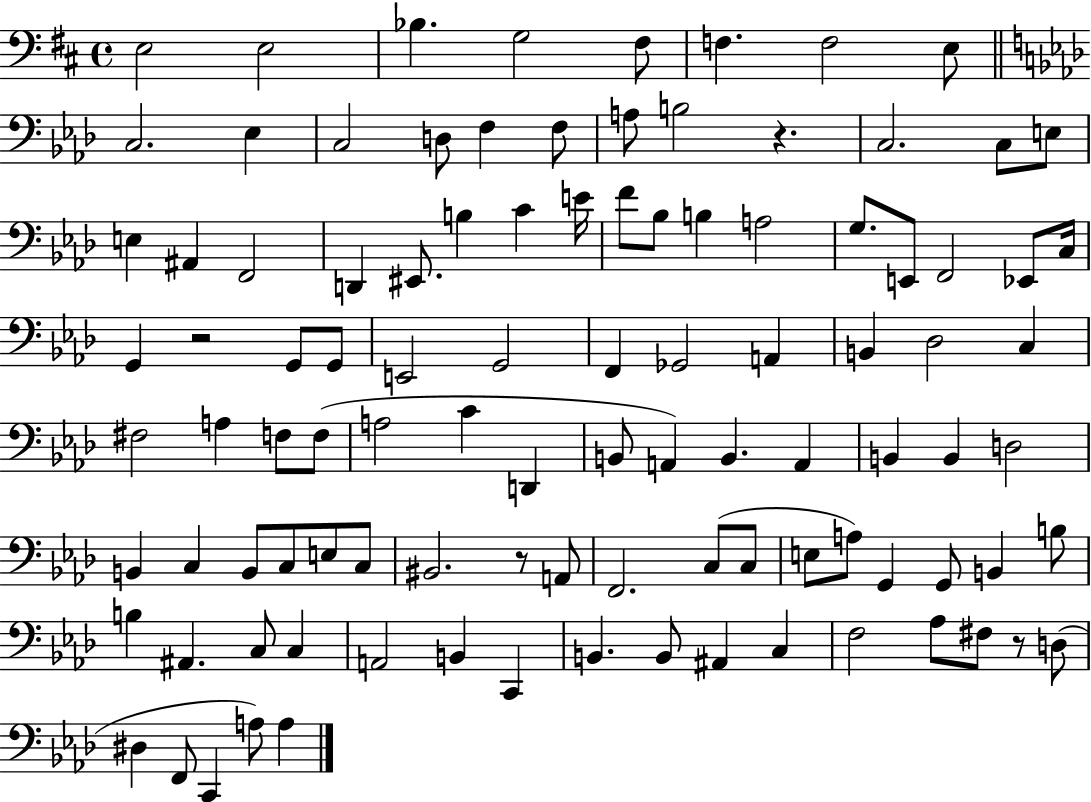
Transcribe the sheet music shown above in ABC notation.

X:1
T:
M:C
L:1/8
K:D clef=bass
E,4 E,4 | _B,3 G,4 F, | =F,3 =F,4 E, ||
K:Ab clef=bass
C,6 E,2 | C,4 =D, F,2 F, | =A, =B,4 z3 | C,6 C, =E, |
=E,2 ^A,,2 F,,4 | =D,,2 ^E,,3/2 =B,2 C2 =E/2 | F B, =B,2 =A,4 | G,3/2 =E,, F,,4 _E,, C,/2 |
G,,2 z4 G,, G,, | =E,,4 G,,4 | F,,2 _G,,4 =A,,2 | =B,,2 D,4 C,2 |
^F,4 =A,2 =F, (=F, | =A,4 C2 =D,,2 | =B,, =A,,2) =B,,3 =A,,2 | =B,,2 =B,,2 =D,4 |
=B,,2 C,2 =B,, C, =E, C, | ^B,,6 z =A,, | F,,6 (C, C, | =E, =A,) G,,2 G,, =B,,2 =B, |
=B,2 ^A,,3 C, C,2 | =A,,4 =B,,2 C,,2 | =B,,3 =B,, ^A,,2 C,2 | F,4 A, ^F, z (=D, |
^D,2 F,, C,,2 =A,) =A,2 |]